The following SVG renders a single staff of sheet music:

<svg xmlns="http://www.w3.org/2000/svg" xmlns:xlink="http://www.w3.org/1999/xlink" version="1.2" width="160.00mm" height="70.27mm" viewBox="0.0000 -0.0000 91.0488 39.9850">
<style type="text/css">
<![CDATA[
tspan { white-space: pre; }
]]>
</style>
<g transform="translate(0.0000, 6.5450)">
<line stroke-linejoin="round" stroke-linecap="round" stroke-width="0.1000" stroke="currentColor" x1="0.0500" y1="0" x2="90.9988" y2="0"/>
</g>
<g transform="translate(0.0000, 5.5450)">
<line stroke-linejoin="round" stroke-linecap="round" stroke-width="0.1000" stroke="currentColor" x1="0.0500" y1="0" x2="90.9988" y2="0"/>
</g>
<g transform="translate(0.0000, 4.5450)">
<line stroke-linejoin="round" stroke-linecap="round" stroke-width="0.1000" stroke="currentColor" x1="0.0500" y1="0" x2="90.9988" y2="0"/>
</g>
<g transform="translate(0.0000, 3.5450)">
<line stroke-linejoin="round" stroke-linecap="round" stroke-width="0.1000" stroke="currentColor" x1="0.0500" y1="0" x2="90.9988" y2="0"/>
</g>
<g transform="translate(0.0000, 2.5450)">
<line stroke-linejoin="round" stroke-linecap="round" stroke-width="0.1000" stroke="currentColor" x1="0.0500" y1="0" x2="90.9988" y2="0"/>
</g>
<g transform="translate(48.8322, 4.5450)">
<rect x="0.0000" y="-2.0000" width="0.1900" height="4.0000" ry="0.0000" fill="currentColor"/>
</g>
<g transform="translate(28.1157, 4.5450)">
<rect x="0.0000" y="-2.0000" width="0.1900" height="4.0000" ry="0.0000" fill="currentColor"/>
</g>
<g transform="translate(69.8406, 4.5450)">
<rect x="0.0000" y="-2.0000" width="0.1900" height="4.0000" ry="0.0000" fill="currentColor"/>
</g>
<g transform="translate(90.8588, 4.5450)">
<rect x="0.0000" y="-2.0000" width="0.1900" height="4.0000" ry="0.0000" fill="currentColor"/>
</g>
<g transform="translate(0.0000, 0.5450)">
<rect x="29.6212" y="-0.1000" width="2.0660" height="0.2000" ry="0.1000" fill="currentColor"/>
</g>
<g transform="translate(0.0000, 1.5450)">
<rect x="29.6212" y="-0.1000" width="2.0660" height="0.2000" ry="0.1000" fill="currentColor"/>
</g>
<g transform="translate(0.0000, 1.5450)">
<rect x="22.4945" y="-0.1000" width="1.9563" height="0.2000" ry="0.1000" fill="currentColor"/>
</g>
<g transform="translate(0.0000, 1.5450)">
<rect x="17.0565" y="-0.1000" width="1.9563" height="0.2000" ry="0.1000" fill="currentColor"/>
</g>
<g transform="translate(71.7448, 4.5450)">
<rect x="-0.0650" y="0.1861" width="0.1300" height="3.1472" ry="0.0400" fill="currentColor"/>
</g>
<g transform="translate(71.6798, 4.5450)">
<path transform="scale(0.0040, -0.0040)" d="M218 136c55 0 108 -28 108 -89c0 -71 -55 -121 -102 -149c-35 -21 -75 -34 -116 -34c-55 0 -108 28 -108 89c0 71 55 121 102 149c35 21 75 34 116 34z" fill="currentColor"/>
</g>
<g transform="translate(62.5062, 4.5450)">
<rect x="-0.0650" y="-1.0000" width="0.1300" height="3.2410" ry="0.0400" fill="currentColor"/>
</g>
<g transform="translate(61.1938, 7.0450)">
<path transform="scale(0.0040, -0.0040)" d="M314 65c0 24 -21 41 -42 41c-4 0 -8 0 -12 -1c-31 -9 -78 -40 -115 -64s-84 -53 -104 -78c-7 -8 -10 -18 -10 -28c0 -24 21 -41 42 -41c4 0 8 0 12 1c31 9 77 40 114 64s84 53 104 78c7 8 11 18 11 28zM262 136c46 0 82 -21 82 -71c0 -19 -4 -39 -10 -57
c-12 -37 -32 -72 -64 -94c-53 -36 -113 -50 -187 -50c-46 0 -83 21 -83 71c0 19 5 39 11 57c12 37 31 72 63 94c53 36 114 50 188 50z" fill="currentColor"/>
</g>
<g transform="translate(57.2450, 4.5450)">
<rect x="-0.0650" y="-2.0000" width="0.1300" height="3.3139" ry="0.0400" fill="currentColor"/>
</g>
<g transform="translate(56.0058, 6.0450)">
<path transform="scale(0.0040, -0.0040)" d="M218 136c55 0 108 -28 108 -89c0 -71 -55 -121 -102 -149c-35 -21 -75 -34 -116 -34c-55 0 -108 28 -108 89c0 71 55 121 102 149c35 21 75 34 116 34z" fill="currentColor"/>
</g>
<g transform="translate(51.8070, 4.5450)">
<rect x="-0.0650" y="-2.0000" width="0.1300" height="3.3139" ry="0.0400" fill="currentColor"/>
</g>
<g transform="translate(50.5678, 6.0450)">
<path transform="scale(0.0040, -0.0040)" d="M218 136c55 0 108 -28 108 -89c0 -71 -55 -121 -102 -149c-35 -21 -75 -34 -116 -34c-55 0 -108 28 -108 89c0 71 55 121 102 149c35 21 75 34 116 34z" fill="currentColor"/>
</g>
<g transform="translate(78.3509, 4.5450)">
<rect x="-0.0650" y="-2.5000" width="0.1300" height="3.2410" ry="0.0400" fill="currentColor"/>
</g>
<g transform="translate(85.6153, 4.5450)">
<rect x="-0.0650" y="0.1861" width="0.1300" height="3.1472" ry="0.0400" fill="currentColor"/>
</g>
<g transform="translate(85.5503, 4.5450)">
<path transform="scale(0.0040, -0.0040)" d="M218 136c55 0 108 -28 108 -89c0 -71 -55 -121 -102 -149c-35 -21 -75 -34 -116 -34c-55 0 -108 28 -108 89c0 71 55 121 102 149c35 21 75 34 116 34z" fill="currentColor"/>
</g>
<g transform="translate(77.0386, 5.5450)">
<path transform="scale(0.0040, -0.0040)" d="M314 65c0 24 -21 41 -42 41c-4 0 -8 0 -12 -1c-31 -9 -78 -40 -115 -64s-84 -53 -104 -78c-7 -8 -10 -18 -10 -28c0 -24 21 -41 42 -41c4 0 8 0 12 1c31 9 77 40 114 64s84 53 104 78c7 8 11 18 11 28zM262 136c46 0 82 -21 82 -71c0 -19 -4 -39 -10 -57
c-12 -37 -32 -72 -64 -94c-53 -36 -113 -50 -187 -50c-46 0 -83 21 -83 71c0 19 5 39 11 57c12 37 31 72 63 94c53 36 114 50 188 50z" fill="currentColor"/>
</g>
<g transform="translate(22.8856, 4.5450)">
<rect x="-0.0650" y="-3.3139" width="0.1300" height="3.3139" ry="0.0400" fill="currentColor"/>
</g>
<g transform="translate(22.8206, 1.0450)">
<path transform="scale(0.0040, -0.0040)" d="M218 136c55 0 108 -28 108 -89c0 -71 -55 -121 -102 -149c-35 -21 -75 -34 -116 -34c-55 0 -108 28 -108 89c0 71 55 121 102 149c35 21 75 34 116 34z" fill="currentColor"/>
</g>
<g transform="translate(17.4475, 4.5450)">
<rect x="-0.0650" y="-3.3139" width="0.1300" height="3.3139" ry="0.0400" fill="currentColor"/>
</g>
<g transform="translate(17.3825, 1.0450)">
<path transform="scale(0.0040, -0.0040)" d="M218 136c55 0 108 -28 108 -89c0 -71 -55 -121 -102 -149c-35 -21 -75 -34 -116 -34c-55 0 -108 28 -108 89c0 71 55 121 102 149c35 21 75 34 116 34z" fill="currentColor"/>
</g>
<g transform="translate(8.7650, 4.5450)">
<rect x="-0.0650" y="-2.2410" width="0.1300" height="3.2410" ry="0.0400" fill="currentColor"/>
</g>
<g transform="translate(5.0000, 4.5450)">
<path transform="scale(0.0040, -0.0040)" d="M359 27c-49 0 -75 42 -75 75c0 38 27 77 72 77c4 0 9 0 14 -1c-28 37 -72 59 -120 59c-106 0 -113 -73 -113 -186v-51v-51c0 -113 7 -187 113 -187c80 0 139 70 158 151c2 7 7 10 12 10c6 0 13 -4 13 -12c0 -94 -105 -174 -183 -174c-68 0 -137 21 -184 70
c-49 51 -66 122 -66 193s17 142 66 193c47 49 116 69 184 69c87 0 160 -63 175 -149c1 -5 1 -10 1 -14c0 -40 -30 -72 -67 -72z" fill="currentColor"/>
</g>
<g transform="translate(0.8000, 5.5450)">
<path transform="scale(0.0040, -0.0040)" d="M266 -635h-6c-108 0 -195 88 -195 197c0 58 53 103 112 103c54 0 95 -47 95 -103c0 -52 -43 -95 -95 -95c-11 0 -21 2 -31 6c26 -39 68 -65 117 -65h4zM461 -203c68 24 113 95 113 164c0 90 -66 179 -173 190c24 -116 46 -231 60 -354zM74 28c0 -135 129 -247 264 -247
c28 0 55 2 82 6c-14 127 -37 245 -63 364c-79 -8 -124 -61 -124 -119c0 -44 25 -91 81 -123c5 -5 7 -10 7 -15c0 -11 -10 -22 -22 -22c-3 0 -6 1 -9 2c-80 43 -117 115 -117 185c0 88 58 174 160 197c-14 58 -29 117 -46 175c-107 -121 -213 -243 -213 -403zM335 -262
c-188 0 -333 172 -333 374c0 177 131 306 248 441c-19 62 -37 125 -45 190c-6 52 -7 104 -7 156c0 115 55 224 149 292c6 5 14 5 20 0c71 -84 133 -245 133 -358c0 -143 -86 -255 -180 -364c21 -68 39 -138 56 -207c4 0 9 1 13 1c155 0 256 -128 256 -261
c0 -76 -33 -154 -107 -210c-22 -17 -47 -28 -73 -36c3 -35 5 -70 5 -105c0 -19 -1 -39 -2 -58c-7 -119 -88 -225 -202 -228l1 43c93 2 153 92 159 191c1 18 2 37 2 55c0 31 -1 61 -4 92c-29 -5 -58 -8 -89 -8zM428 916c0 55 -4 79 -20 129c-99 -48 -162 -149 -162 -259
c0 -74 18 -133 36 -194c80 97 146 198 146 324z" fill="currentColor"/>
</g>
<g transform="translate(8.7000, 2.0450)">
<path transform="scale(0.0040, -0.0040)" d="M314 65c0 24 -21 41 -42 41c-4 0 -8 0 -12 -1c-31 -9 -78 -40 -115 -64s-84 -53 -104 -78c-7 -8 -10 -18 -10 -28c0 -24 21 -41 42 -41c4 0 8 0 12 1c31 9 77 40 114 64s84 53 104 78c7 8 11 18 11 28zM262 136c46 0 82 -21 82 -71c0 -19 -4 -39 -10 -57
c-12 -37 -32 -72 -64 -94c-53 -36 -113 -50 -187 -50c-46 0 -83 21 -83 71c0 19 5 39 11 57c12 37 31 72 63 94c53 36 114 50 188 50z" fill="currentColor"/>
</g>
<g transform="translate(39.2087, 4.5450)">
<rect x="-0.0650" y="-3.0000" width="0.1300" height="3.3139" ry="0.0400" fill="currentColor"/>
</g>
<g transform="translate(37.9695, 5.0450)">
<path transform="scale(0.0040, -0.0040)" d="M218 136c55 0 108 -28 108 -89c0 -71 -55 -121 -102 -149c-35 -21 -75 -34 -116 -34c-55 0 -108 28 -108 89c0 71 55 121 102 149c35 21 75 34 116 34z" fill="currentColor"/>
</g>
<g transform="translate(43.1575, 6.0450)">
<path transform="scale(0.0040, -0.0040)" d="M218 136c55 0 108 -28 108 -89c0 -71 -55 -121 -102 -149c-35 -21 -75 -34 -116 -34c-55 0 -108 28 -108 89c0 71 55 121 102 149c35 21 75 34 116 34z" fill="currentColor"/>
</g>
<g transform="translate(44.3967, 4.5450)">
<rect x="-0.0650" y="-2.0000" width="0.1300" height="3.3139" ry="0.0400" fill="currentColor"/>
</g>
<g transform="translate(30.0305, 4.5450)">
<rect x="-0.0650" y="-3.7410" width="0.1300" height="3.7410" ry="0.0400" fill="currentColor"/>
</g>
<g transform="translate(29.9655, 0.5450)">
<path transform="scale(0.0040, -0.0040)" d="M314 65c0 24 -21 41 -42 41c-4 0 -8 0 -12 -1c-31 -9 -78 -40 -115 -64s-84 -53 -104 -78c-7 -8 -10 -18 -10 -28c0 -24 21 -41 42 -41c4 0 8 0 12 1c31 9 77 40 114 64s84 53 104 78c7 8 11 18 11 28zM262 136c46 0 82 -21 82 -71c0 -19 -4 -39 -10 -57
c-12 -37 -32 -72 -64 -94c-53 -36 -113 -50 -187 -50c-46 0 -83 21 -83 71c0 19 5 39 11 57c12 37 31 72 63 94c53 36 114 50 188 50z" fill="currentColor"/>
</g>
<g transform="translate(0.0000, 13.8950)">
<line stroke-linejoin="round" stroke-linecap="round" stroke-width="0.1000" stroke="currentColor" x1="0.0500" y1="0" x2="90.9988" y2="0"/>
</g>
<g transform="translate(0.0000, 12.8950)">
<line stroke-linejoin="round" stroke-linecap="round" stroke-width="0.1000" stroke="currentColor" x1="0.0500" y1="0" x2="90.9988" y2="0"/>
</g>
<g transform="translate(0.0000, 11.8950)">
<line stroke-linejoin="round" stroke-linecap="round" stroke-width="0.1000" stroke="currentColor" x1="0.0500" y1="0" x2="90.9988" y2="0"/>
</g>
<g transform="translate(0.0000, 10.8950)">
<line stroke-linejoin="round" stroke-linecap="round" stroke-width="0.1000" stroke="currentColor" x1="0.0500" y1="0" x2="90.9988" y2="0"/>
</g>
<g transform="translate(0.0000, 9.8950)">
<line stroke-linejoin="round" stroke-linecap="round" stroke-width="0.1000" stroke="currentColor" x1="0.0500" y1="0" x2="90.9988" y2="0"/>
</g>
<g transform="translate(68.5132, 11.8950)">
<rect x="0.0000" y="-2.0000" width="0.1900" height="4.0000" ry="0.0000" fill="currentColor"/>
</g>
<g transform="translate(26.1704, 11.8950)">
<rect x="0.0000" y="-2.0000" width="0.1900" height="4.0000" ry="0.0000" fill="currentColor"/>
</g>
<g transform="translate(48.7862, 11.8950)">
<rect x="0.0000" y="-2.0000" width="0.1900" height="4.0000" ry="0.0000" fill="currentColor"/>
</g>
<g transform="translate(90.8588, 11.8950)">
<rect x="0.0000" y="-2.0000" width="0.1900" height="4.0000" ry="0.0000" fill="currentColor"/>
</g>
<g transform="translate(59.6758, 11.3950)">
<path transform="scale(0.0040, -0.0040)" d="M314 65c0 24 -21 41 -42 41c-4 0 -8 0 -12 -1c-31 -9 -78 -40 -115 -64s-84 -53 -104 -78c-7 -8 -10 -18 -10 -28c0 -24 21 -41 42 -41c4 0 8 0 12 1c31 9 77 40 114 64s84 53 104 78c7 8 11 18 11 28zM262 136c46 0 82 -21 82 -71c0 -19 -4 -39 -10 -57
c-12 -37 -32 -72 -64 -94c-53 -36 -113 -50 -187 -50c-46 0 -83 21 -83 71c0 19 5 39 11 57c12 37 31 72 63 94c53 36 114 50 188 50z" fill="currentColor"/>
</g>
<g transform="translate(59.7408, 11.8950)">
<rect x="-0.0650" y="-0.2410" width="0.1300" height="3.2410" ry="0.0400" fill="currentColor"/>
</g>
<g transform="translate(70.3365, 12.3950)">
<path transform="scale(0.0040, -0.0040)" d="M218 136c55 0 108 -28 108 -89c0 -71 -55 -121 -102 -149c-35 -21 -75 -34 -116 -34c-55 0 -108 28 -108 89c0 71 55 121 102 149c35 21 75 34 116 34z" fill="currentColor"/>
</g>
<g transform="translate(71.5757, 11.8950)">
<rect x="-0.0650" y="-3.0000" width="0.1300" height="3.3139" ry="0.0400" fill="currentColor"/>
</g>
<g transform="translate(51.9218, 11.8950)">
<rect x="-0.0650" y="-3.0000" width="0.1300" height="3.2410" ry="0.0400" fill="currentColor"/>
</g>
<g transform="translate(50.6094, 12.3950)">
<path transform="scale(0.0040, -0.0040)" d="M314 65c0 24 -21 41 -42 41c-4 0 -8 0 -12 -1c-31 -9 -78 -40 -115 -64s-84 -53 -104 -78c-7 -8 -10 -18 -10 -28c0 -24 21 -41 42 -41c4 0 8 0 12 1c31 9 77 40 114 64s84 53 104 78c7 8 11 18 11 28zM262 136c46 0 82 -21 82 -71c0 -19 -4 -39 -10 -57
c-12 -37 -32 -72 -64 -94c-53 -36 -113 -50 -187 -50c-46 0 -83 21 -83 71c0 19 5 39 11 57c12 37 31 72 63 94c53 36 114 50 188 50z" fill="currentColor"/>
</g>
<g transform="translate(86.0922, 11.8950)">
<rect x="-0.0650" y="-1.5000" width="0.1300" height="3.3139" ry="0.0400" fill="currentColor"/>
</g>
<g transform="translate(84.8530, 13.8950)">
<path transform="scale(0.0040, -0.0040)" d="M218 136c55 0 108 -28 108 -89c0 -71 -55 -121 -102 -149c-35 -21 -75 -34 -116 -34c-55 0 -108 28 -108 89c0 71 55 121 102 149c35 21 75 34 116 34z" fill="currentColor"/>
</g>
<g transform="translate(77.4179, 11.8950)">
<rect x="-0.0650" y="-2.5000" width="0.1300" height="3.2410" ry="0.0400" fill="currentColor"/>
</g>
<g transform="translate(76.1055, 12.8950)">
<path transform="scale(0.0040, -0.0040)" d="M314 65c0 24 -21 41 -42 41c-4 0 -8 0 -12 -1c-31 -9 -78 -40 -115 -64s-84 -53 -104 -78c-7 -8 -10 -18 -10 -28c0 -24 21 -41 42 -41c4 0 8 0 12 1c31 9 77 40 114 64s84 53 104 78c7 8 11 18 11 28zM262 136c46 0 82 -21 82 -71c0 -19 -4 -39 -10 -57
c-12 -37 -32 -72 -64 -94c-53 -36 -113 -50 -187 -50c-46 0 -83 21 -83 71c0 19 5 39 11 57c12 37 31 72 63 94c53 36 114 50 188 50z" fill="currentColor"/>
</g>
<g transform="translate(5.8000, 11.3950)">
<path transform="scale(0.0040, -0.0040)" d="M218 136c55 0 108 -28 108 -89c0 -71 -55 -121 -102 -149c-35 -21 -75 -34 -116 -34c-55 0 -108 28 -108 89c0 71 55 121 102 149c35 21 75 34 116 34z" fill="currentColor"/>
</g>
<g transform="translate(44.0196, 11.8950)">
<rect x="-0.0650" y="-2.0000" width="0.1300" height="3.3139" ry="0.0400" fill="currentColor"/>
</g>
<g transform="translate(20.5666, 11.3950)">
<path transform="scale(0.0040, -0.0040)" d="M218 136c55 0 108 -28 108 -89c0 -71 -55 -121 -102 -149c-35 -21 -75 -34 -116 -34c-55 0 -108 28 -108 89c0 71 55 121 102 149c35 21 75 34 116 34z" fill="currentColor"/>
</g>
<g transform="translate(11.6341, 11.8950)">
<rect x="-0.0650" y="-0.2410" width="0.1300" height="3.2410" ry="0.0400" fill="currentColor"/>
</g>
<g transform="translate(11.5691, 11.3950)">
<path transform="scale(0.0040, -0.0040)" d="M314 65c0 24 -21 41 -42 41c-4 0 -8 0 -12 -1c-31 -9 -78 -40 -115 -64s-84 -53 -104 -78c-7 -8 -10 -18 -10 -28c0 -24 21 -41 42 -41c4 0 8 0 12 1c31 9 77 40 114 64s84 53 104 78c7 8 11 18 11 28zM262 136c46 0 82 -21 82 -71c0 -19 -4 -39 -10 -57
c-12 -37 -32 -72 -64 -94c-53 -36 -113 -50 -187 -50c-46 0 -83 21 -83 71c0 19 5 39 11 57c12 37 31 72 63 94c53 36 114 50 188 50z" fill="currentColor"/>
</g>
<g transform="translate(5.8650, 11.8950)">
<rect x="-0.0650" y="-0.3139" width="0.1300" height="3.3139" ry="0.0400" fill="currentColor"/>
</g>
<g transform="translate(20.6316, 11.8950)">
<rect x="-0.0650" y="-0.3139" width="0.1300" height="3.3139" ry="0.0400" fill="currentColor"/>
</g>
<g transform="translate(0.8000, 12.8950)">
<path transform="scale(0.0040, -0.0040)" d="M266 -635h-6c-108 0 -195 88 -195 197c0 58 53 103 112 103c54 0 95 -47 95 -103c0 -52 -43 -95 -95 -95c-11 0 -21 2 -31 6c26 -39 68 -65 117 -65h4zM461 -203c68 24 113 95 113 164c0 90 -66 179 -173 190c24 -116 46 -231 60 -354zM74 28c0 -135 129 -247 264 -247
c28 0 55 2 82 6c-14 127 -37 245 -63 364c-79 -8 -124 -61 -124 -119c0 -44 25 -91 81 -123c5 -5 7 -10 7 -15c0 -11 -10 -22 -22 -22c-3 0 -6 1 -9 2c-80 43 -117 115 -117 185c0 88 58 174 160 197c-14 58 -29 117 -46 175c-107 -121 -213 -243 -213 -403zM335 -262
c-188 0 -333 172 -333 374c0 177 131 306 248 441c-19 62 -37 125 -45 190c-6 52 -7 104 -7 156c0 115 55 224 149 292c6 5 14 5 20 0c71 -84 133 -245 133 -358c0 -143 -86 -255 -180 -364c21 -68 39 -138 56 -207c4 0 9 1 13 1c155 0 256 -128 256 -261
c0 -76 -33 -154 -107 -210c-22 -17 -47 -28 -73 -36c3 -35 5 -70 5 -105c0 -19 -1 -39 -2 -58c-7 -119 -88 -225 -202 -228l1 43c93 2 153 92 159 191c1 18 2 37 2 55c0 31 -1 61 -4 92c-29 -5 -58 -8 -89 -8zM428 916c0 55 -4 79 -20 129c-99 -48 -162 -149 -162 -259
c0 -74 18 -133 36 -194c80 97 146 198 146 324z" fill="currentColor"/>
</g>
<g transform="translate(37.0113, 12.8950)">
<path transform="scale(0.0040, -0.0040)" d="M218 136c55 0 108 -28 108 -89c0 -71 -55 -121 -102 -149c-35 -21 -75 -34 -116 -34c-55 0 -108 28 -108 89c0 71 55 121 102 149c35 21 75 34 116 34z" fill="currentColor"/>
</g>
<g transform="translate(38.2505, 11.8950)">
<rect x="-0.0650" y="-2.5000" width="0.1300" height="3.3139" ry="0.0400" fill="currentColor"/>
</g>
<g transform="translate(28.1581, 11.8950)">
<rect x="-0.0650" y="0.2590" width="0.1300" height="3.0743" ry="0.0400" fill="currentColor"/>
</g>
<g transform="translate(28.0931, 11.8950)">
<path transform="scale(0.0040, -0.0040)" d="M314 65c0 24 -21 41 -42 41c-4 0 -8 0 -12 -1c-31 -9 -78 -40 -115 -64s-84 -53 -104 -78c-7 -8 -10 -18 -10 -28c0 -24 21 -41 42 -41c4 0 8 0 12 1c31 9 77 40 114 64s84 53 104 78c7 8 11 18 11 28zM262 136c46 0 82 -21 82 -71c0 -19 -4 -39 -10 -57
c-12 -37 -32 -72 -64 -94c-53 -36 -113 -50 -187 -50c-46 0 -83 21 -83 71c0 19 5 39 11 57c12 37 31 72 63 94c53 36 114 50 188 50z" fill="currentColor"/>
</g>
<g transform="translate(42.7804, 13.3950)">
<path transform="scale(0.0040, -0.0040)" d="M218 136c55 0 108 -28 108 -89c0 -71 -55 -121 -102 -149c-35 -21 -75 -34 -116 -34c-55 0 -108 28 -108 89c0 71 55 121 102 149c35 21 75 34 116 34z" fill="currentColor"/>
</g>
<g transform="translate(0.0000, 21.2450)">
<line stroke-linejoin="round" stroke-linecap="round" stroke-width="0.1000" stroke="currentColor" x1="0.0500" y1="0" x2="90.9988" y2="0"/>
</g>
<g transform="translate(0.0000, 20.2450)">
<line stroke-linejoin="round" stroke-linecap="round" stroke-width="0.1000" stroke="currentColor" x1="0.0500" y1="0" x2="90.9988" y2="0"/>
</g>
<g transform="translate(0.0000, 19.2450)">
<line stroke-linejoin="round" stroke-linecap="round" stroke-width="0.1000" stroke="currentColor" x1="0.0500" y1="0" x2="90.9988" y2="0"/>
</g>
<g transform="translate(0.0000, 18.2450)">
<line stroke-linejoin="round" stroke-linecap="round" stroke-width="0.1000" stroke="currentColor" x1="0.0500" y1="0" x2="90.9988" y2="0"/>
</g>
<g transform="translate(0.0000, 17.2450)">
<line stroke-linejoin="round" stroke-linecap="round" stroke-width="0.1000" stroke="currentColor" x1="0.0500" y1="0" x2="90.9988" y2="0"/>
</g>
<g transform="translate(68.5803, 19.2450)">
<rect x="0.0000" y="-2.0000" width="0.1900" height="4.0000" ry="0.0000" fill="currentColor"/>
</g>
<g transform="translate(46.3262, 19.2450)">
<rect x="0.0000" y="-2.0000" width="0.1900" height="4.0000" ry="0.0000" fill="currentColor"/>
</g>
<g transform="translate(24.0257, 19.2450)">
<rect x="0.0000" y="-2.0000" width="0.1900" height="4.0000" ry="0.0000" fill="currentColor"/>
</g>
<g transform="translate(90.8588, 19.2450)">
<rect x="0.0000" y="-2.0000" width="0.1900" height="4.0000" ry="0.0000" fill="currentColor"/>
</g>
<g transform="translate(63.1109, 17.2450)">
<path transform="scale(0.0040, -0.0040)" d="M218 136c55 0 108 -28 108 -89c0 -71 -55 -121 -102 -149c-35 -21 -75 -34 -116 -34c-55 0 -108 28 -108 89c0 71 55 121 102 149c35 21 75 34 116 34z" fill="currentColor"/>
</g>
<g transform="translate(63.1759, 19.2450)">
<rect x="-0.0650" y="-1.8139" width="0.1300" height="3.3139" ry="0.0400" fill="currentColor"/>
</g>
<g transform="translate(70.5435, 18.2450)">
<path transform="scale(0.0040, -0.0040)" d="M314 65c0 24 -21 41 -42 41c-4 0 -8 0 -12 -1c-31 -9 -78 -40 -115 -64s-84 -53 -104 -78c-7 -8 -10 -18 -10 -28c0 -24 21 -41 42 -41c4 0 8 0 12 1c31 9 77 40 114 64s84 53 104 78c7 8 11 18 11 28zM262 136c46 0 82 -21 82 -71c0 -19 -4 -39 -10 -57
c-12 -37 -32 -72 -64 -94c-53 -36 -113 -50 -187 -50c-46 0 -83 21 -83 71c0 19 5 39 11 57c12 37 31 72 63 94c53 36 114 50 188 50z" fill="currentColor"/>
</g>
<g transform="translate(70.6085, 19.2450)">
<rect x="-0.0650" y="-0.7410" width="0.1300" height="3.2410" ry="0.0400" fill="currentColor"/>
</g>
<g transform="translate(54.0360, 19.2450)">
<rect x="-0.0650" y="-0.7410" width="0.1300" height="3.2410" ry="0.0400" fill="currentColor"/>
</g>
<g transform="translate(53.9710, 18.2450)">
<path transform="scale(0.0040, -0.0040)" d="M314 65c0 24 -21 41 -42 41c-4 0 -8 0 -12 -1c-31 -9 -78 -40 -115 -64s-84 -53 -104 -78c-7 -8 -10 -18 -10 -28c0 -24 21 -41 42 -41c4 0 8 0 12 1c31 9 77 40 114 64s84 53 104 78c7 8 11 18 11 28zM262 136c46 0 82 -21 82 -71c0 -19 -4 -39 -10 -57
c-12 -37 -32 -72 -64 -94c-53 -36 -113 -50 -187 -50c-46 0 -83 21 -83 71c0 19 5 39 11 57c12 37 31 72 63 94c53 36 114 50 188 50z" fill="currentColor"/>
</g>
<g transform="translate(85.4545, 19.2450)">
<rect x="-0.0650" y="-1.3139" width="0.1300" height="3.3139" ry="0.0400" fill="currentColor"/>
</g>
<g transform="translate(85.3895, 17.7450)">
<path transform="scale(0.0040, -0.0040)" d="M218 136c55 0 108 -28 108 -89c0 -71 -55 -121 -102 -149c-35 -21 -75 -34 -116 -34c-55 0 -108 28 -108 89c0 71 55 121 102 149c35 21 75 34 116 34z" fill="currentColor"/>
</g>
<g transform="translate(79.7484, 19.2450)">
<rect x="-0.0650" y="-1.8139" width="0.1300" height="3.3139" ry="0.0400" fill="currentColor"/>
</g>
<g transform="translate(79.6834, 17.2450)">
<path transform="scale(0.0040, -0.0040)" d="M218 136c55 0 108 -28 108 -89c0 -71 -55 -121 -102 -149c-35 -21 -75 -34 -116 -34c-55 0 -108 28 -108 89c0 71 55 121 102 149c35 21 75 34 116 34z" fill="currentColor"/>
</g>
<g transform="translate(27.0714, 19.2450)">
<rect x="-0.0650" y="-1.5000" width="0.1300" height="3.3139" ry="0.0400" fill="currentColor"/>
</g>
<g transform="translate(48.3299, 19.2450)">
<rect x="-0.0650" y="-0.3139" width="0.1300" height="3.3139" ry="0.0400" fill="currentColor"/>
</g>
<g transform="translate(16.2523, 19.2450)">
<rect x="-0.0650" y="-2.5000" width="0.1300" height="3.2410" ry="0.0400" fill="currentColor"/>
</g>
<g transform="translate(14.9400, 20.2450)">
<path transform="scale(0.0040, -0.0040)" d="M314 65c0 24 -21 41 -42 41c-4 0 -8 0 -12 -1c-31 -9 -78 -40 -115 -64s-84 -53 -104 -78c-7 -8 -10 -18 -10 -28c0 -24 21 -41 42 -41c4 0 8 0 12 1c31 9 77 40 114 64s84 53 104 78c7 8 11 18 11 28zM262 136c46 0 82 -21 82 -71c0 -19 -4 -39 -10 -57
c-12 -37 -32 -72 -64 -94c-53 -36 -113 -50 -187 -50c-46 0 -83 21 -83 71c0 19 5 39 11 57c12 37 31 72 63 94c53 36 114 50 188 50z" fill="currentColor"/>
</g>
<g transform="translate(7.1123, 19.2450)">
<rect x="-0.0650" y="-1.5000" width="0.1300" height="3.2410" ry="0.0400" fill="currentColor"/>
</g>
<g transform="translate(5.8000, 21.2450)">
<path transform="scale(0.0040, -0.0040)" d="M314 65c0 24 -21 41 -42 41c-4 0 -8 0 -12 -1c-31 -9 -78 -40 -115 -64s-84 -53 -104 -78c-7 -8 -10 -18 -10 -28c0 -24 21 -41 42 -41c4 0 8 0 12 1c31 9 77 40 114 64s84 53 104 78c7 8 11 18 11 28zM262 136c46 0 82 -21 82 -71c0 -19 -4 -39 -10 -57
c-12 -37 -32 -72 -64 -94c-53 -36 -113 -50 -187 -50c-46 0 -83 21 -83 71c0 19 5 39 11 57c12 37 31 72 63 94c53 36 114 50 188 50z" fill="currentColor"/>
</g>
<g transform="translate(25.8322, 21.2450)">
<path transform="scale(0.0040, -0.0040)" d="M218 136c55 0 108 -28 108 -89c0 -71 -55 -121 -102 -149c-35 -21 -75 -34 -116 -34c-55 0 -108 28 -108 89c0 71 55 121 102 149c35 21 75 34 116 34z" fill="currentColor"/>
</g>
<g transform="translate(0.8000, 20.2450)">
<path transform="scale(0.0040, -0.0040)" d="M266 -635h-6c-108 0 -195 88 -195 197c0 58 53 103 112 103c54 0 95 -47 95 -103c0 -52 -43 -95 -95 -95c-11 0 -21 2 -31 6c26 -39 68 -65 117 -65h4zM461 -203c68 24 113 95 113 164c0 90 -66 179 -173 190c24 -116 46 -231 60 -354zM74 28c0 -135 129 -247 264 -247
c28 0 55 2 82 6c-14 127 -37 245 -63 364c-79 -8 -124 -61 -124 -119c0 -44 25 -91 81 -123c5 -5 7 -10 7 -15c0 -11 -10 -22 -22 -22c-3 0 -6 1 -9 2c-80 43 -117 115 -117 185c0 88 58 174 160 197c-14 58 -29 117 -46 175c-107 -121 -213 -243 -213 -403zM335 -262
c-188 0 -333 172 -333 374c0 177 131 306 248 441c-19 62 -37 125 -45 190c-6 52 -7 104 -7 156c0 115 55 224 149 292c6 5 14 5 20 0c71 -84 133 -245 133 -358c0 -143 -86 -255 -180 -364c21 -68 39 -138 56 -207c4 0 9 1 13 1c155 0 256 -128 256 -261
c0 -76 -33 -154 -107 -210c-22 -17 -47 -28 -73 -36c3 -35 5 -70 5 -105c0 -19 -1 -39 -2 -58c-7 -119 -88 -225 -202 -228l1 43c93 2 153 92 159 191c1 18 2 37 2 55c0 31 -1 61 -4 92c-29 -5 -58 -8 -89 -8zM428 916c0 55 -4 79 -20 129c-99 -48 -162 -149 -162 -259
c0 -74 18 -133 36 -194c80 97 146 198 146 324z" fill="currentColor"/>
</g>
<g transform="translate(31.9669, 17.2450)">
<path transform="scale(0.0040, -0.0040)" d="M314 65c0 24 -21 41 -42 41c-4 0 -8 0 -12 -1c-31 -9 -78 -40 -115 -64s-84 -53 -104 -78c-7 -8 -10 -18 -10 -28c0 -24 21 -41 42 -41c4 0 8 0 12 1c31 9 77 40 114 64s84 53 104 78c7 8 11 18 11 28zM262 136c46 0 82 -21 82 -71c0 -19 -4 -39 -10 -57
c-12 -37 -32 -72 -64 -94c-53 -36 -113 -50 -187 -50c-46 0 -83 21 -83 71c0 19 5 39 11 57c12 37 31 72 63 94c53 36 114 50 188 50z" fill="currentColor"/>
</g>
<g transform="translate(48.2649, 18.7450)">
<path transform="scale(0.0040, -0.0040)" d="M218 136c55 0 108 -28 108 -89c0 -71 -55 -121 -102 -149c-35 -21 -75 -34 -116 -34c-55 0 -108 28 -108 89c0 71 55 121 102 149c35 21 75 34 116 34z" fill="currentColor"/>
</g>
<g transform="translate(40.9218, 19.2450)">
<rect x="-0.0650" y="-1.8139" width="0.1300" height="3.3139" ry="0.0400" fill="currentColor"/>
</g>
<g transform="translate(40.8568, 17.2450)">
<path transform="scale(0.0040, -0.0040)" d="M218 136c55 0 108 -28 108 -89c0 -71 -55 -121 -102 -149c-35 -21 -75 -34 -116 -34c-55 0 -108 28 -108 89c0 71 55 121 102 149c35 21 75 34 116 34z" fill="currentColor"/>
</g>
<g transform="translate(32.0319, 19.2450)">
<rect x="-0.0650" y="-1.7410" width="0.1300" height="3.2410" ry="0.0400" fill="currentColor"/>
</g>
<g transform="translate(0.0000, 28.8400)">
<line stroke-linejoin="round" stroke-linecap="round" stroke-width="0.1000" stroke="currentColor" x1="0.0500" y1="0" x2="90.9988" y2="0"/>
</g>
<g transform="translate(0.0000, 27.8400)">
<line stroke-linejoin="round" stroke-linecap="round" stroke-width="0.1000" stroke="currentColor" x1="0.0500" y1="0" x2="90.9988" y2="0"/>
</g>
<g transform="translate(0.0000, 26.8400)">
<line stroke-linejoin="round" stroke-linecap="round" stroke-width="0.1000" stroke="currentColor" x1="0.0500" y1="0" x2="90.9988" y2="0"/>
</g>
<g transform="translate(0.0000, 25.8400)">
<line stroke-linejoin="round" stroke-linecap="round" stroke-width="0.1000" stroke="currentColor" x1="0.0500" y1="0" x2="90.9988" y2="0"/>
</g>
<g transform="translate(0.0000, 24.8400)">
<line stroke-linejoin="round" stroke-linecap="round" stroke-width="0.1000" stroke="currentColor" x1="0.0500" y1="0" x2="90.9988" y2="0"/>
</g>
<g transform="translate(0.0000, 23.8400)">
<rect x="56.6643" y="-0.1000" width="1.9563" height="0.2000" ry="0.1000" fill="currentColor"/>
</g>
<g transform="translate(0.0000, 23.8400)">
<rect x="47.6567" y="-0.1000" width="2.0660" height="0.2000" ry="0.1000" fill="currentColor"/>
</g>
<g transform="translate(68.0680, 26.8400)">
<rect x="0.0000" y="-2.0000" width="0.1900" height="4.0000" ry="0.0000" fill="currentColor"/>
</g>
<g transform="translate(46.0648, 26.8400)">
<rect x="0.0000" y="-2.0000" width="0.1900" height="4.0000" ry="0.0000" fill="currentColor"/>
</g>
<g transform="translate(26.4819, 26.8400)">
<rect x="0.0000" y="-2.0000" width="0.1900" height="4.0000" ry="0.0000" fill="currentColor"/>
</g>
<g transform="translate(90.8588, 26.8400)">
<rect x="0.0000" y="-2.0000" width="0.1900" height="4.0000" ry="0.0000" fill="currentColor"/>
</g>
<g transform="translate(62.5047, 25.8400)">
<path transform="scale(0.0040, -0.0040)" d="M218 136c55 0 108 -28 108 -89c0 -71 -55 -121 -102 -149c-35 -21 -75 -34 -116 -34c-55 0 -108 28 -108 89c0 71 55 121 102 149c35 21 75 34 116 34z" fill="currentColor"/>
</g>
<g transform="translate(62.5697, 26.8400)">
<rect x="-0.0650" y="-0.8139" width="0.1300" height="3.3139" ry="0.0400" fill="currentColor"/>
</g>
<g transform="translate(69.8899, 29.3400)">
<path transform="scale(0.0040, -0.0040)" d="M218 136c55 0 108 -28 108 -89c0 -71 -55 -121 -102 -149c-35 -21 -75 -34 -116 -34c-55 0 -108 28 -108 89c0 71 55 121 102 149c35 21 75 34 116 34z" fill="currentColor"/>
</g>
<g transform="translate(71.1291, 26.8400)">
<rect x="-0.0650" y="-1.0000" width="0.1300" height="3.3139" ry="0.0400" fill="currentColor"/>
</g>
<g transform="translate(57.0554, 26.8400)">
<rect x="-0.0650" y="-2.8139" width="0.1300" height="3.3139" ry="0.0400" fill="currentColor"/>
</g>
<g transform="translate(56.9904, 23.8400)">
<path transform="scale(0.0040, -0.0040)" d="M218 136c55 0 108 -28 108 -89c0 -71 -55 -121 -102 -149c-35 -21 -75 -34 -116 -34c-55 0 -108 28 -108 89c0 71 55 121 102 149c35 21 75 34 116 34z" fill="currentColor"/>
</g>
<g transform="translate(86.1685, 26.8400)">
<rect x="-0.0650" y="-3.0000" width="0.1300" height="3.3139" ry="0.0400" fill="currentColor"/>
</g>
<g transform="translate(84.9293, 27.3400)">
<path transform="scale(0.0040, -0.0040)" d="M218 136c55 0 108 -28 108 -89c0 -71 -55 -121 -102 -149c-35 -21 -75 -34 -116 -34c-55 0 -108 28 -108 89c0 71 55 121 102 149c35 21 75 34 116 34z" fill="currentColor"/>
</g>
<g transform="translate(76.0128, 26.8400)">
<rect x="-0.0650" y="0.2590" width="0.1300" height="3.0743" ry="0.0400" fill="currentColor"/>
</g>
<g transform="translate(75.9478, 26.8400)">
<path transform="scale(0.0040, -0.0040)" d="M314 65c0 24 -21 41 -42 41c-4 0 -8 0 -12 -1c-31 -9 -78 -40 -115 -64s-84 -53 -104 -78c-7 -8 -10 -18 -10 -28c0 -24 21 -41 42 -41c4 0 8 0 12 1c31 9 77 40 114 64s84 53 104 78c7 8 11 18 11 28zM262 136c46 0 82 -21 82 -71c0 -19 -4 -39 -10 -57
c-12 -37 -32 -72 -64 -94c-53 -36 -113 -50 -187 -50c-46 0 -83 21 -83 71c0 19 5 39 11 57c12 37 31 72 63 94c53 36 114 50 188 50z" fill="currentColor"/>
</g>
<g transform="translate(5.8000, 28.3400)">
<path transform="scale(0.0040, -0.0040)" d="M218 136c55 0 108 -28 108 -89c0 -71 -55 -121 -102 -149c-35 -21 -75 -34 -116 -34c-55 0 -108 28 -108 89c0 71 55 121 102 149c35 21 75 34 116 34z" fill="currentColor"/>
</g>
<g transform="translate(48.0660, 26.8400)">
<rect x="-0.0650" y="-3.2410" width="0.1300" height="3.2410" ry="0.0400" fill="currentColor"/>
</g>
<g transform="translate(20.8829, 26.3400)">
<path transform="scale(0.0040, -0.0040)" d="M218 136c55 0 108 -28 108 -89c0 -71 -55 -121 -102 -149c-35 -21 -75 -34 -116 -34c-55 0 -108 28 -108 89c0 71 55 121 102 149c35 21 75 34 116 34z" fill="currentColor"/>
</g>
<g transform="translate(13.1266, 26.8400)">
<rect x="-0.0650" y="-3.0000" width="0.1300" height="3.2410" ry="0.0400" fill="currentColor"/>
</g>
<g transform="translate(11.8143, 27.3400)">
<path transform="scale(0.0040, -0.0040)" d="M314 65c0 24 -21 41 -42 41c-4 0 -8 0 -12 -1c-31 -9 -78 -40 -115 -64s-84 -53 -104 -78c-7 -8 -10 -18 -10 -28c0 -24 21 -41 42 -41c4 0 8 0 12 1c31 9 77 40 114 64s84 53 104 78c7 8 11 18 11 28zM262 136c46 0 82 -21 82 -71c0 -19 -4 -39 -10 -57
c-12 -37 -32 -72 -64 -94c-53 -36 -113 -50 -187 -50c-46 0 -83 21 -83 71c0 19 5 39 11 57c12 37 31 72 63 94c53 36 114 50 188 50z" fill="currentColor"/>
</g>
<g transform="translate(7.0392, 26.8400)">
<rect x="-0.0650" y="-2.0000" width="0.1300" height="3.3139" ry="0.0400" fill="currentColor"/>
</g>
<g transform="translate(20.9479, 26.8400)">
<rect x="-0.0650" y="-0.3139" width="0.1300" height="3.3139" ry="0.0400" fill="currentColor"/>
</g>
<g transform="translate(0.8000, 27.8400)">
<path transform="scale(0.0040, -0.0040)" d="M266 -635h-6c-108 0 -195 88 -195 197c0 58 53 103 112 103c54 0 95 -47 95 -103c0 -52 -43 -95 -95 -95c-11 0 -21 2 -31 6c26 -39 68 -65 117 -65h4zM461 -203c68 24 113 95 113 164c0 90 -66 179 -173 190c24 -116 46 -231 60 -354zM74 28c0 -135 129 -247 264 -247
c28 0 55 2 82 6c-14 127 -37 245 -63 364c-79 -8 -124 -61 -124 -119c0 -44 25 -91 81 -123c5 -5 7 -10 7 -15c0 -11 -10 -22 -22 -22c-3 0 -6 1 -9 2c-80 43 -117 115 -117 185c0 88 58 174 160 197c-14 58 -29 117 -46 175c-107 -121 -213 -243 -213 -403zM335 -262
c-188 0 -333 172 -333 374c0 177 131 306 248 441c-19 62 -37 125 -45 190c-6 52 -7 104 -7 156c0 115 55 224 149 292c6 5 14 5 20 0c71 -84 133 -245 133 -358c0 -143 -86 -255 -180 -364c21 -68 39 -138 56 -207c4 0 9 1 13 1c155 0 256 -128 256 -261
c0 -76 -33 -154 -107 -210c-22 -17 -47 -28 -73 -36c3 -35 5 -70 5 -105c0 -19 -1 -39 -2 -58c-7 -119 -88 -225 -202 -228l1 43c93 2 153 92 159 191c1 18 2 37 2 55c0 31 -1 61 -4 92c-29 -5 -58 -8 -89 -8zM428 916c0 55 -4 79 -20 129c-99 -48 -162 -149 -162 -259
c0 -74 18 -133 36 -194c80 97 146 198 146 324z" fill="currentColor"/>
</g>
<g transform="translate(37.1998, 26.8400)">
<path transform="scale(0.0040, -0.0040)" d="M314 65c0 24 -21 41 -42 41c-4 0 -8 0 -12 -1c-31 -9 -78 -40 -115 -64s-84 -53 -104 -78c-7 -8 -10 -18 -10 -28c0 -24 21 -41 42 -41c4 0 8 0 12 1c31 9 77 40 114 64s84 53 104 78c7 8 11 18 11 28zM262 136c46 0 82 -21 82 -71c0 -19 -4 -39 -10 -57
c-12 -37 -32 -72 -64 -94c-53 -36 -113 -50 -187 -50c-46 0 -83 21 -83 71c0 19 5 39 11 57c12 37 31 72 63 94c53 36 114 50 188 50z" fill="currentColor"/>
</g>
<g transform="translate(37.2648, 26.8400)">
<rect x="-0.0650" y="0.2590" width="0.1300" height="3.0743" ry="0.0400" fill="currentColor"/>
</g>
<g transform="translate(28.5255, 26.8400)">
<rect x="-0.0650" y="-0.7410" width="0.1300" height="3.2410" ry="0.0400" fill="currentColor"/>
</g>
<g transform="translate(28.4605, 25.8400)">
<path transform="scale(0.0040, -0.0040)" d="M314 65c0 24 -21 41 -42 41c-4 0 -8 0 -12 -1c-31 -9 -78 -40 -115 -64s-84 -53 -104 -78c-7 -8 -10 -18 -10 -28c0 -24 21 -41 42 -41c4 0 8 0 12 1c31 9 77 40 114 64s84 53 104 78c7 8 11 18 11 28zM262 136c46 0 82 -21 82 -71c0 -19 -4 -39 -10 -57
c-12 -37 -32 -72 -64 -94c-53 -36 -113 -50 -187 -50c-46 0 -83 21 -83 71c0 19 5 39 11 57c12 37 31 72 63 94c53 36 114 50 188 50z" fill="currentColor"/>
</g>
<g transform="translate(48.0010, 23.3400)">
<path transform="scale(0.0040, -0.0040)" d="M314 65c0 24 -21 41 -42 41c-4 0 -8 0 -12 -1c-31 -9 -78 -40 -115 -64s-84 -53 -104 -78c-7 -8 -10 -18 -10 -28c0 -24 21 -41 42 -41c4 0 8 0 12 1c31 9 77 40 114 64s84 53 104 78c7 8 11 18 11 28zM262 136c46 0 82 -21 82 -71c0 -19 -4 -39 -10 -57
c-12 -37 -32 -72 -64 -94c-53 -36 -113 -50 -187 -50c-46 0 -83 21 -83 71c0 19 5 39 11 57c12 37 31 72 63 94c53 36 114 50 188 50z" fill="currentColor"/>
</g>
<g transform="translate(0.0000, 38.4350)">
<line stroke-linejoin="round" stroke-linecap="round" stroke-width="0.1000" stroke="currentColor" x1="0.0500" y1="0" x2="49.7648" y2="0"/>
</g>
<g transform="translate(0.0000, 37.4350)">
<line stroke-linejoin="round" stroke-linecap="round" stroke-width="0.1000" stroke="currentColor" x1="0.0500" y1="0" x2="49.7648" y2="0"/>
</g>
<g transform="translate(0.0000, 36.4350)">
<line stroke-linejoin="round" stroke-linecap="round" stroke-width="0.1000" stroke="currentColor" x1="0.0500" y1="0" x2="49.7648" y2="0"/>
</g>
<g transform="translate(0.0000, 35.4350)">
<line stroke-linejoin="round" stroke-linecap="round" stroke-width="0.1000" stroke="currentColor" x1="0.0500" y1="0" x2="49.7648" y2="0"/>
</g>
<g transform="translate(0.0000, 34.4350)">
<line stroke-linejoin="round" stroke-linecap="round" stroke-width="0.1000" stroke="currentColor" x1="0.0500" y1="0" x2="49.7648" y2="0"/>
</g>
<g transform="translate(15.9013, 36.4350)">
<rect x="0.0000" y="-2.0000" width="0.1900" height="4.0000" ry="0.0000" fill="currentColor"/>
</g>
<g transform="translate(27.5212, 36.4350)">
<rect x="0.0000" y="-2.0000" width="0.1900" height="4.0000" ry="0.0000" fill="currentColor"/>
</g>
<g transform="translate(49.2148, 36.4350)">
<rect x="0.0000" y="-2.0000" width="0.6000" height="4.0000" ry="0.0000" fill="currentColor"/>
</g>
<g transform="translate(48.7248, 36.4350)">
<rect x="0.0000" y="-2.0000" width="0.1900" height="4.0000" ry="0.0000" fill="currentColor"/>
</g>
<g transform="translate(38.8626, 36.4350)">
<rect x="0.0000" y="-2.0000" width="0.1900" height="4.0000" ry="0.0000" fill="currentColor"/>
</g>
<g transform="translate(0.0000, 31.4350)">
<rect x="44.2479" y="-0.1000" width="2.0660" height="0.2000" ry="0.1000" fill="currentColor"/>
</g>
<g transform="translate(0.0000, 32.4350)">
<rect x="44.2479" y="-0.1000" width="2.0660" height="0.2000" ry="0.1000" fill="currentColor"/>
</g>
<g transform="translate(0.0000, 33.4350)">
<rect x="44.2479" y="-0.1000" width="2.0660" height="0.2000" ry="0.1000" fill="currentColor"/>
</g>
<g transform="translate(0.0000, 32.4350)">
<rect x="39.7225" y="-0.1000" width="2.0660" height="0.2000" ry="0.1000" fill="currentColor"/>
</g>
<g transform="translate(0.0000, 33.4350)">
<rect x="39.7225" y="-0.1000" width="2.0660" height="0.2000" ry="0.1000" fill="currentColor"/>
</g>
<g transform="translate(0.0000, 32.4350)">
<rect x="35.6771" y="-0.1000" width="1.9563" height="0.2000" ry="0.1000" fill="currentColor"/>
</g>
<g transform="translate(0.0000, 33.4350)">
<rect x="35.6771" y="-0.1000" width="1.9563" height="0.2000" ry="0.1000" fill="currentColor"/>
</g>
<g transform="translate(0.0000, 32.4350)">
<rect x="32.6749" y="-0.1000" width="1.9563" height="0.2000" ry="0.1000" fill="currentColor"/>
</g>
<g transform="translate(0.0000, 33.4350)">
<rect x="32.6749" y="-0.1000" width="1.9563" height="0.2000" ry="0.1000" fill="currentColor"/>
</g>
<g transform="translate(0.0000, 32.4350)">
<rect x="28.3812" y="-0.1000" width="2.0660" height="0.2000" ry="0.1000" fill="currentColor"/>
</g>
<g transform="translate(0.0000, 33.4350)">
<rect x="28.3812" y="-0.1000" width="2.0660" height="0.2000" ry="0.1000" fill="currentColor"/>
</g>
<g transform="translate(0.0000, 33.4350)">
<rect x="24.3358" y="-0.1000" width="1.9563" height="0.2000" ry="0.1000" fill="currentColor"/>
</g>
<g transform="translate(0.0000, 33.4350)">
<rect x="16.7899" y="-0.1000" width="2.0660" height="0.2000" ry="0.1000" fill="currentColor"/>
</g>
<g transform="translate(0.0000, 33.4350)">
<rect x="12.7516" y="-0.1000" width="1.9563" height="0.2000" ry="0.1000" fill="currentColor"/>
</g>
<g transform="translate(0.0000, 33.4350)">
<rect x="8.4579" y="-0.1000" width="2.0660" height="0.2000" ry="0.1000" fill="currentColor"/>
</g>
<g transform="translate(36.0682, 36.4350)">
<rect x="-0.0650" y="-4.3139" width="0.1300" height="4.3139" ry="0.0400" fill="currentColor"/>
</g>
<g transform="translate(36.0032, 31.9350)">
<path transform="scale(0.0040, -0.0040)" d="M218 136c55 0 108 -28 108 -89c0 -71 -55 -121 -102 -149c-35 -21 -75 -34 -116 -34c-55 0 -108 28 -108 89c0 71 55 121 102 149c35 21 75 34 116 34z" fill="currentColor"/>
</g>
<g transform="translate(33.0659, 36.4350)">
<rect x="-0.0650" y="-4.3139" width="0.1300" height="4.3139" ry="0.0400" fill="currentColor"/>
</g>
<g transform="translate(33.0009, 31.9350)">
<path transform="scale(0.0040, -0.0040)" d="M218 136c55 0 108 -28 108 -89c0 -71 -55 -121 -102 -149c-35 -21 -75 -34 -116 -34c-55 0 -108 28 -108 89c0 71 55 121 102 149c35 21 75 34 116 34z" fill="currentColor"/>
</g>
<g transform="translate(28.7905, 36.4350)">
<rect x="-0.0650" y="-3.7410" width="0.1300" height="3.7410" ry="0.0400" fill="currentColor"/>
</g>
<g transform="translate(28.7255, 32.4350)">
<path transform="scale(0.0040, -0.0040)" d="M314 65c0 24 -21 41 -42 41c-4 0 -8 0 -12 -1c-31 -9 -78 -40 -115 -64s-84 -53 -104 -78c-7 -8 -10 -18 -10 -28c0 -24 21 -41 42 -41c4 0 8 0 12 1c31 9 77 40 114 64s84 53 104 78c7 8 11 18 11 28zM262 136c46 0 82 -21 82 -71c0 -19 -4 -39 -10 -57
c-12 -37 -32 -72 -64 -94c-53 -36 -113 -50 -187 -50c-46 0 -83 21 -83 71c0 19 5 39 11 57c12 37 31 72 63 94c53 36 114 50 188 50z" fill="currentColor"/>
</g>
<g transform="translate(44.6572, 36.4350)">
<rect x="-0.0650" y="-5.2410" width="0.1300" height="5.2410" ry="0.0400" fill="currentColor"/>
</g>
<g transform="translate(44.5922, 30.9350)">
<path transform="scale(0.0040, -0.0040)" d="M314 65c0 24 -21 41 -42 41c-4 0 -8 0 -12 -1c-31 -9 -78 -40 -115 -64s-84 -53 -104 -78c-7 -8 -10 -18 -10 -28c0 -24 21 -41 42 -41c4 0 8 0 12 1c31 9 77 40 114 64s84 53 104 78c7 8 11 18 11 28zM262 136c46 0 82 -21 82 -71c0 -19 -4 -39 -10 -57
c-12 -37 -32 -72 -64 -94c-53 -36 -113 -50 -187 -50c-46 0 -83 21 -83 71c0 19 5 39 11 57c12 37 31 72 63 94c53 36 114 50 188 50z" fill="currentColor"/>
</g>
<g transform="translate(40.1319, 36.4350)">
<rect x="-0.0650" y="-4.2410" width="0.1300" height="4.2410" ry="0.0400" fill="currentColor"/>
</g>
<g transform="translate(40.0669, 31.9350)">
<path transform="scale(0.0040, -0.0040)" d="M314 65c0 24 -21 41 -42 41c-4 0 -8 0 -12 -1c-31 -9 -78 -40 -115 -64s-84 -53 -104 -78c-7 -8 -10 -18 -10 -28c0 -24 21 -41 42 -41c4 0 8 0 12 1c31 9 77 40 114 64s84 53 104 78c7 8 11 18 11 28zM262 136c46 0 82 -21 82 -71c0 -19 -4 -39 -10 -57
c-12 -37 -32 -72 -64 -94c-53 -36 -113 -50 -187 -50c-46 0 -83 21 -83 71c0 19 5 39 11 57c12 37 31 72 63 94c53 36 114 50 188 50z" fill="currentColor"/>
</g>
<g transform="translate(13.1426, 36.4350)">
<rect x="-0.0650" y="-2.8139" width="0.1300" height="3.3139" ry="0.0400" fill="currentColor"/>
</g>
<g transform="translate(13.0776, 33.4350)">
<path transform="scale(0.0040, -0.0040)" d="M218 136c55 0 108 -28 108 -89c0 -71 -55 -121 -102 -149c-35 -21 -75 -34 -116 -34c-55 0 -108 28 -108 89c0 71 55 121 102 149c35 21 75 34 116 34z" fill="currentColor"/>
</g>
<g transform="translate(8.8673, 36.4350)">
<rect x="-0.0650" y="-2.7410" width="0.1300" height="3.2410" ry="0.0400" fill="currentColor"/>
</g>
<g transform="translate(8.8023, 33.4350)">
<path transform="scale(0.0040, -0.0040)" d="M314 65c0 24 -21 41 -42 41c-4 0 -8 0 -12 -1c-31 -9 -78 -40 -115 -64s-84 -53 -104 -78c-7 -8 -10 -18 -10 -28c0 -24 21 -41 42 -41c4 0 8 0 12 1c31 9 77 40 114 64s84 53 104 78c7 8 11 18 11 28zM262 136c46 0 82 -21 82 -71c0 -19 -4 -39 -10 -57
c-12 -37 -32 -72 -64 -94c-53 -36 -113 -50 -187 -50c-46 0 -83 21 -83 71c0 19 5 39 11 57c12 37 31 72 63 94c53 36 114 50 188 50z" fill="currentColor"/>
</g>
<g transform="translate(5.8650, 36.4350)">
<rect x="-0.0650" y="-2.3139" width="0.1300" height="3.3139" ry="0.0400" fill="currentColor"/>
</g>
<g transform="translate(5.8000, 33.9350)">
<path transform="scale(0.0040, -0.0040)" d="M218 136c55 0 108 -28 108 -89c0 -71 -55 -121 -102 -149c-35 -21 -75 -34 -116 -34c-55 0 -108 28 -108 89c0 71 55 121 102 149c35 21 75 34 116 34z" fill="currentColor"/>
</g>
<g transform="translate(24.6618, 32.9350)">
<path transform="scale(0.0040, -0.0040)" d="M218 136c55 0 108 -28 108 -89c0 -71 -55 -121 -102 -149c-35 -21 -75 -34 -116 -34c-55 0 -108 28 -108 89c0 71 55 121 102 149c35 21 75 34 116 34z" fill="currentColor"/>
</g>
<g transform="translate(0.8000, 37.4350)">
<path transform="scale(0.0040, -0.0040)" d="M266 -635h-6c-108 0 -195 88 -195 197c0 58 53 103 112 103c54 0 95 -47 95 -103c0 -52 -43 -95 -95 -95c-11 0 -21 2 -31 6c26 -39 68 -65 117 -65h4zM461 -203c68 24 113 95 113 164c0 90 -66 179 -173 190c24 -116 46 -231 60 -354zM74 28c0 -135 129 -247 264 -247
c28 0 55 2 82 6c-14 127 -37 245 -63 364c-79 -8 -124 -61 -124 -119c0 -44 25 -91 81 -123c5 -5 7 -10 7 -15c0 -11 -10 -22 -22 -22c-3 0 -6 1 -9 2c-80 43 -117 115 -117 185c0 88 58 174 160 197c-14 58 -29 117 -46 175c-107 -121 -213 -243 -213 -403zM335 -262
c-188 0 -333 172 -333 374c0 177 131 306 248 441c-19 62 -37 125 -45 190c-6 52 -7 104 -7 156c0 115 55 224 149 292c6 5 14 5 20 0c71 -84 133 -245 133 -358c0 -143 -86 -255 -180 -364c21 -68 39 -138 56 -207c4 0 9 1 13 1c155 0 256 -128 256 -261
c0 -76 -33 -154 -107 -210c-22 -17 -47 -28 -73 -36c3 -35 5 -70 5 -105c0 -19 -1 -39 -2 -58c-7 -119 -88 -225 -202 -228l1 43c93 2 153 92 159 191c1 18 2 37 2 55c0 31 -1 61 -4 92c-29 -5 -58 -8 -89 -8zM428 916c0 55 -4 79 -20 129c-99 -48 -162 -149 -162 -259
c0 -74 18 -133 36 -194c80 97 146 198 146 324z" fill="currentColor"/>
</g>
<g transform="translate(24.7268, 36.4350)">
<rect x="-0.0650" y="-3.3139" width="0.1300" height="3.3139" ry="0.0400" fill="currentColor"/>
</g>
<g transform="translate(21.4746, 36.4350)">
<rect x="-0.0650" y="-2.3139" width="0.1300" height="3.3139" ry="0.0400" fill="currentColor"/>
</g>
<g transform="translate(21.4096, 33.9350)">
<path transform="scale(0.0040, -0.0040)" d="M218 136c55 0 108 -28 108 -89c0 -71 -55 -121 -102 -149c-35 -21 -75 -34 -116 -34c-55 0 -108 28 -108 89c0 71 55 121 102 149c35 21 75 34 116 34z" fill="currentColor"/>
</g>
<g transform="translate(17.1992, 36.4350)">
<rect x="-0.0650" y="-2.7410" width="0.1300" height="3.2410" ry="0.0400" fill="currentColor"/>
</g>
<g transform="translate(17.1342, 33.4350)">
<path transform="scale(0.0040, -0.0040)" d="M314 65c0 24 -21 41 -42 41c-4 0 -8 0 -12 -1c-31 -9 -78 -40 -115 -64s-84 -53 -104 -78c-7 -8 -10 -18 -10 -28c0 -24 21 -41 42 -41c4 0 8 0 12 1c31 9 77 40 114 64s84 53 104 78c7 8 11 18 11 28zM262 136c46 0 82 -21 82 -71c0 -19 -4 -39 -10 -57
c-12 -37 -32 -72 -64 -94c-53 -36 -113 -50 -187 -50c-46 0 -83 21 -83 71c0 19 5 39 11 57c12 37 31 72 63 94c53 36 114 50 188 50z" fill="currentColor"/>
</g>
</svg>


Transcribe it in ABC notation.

X:1
T:
M:C
L:1/8
K:C
g4 b2 b2 | c'4 A2 F2 | F2 F2 D4 | B2 G4 B2 |
c2 c4 c2 | B4 G2 F2 | A4 c4 | A2 G4 E2 |
E4 G4 | E2 f4 f2 | c2 d4 f2 | d4 f2 e2 |
F2 A4 c2 | d4 B4 | b4 a2 d2 | D2 B4 A2 |
g2 a4 a2 | a4 g2 b2 | c'4 d'2 d'2 | d'4 f'4 |]